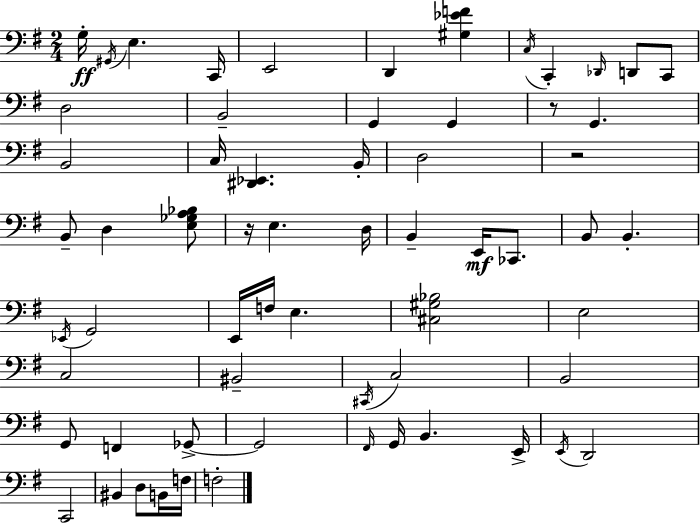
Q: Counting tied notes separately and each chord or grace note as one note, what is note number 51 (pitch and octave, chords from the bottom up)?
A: B2